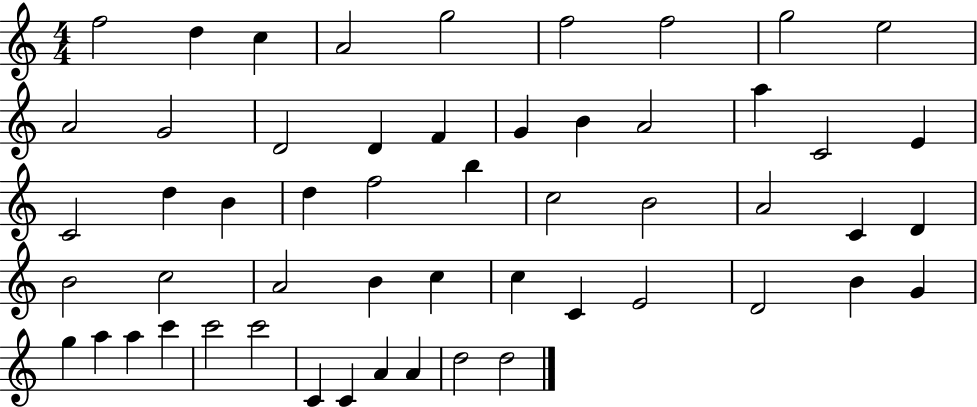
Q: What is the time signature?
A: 4/4